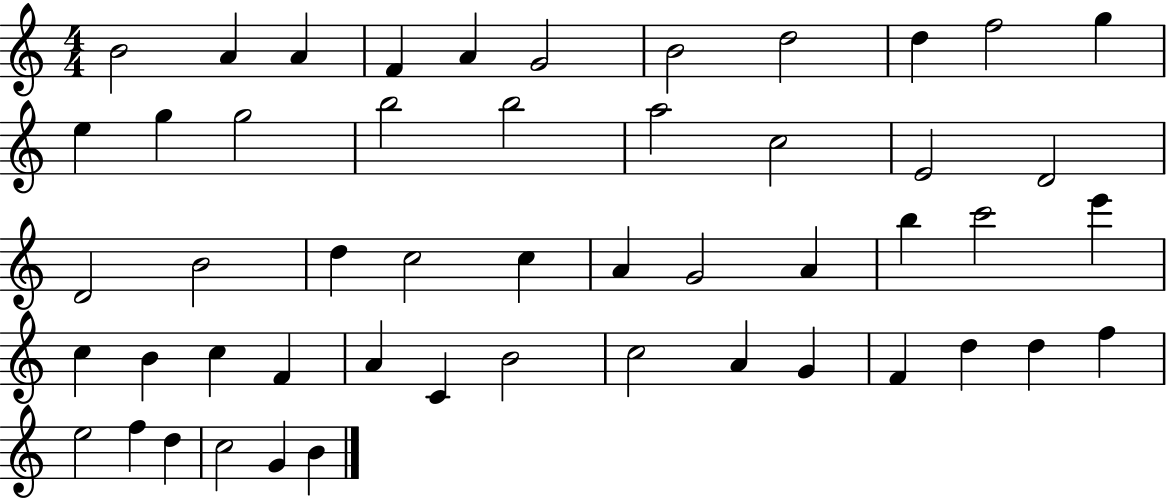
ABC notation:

X:1
T:
M:4/4
L:1/8
K:C
B4 A2 A2 | F2 A2 G4 | B4 d4 | d2 f4 g2 |
e2 g2 g4 | b4 b4 | a4 c4 | E4 D4 |
D4 B4 | d2 c4 c2 | A2 G4 A2 | b2 c'4 e'2 |
c2 B2 c2 F2 | A2 C2 B4 | c4 A2 G2 | F2 d2 d2 f2 |
e4 f2 d2 | c4 G2 B2 |]